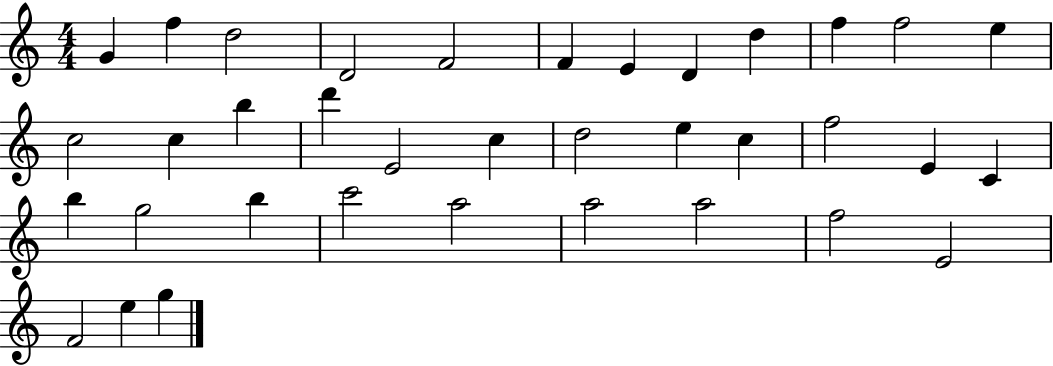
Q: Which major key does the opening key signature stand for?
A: C major